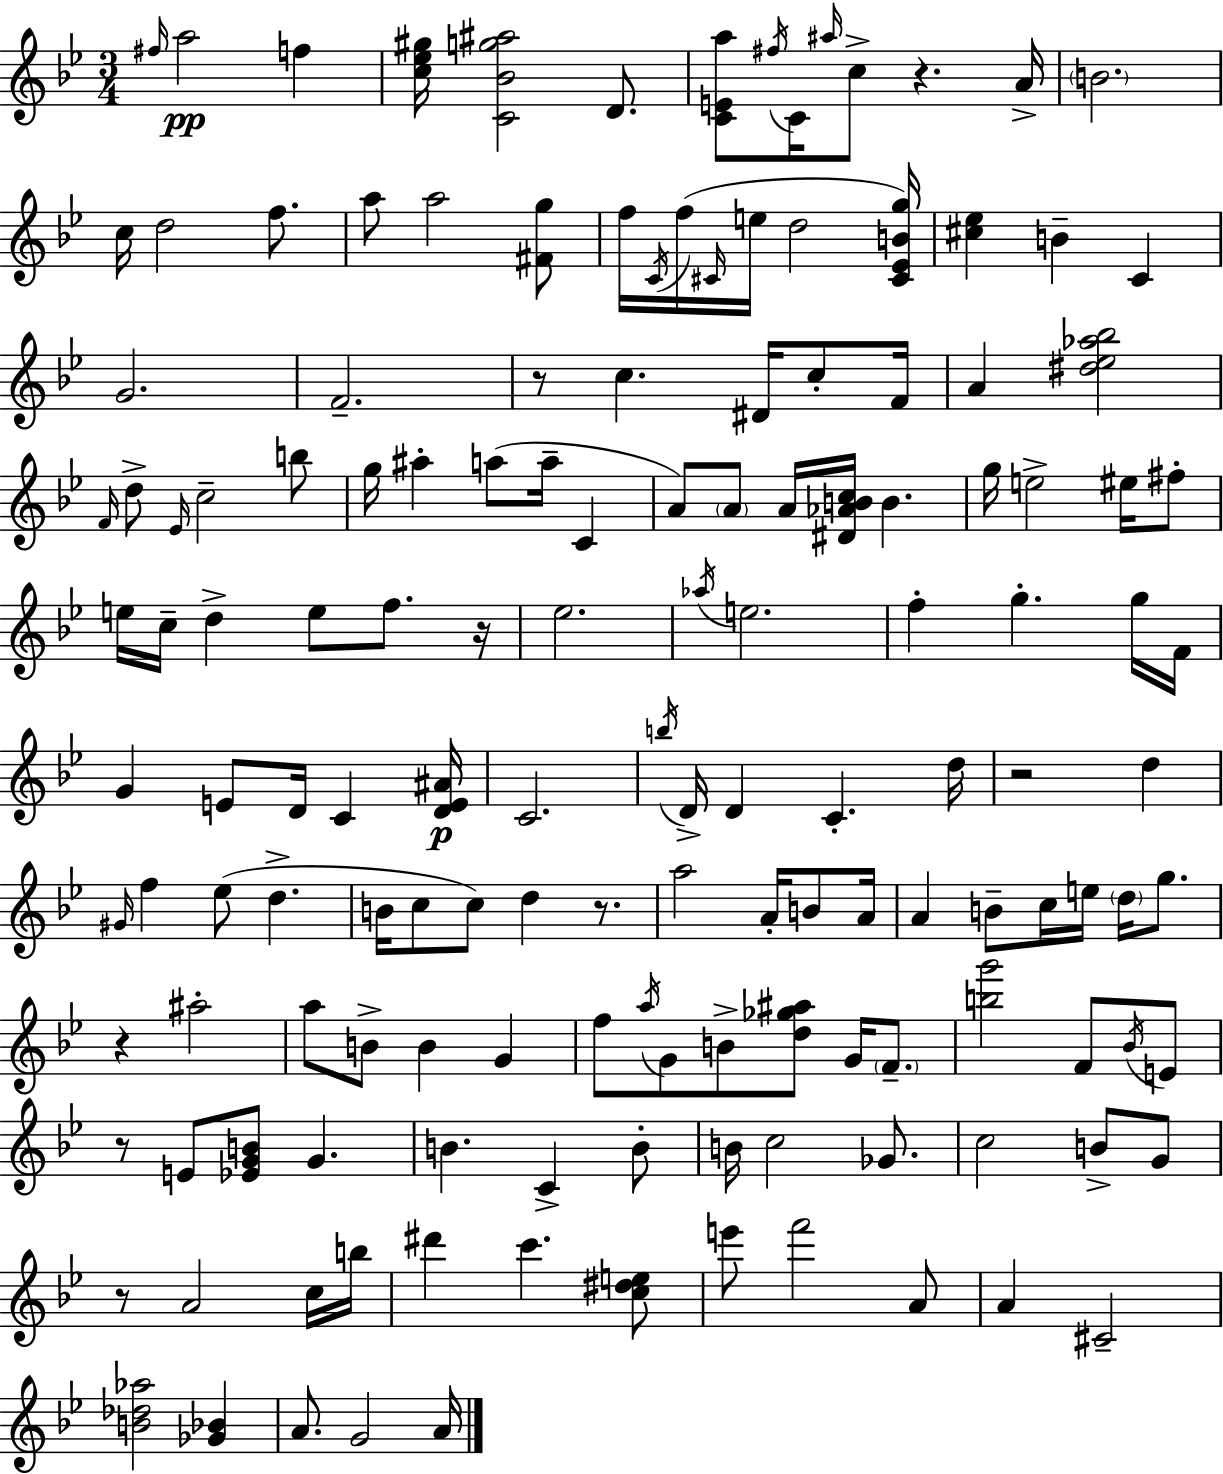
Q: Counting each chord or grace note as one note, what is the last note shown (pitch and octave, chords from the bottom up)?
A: A4